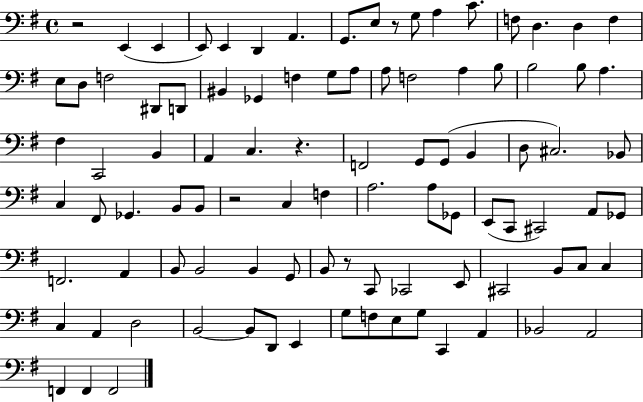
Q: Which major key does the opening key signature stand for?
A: G major